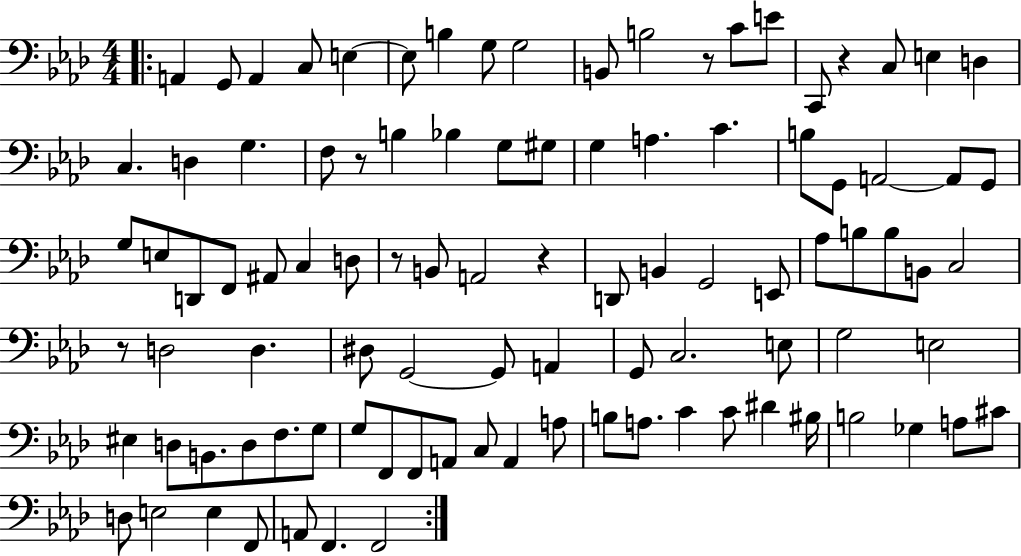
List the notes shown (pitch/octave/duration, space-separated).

A2/q G2/e A2/q C3/e E3/q E3/e B3/q G3/e G3/h B2/e B3/h R/e C4/e E4/e C2/e R/q C3/e E3/q D3/q C3/q. D3/q G3/q. F3/e R/e B3/q Bb3/q G3/e G#3/e G3/q A3/q. C4/q. B3/e G2/e A2/h A2/e G2/e G3/e E3/e D2/e F2/e A#2/e C3/q D3/e R/e B2/e A2/h R/q D2/e B2/q G2/h E2/e Ab3/e B3/e B3/e B2/e C3/h R/e D3/h D3/q. D#3/e G2/h G2/e A2/q G2/e C3/h. E3/e G3/h E3/h E#3/q D3/e B2/e. D3/e F3/e. G3/e G3/e F2/e F2/e A2/e C3/e A2/q A3/e B3/e A3/e. C4/q C4/e D#4/q B#3/s B3/h Gb3/q A3/e C#4/e D3/e E3/h E3/q F2/e A2/e F2/q. F2/h